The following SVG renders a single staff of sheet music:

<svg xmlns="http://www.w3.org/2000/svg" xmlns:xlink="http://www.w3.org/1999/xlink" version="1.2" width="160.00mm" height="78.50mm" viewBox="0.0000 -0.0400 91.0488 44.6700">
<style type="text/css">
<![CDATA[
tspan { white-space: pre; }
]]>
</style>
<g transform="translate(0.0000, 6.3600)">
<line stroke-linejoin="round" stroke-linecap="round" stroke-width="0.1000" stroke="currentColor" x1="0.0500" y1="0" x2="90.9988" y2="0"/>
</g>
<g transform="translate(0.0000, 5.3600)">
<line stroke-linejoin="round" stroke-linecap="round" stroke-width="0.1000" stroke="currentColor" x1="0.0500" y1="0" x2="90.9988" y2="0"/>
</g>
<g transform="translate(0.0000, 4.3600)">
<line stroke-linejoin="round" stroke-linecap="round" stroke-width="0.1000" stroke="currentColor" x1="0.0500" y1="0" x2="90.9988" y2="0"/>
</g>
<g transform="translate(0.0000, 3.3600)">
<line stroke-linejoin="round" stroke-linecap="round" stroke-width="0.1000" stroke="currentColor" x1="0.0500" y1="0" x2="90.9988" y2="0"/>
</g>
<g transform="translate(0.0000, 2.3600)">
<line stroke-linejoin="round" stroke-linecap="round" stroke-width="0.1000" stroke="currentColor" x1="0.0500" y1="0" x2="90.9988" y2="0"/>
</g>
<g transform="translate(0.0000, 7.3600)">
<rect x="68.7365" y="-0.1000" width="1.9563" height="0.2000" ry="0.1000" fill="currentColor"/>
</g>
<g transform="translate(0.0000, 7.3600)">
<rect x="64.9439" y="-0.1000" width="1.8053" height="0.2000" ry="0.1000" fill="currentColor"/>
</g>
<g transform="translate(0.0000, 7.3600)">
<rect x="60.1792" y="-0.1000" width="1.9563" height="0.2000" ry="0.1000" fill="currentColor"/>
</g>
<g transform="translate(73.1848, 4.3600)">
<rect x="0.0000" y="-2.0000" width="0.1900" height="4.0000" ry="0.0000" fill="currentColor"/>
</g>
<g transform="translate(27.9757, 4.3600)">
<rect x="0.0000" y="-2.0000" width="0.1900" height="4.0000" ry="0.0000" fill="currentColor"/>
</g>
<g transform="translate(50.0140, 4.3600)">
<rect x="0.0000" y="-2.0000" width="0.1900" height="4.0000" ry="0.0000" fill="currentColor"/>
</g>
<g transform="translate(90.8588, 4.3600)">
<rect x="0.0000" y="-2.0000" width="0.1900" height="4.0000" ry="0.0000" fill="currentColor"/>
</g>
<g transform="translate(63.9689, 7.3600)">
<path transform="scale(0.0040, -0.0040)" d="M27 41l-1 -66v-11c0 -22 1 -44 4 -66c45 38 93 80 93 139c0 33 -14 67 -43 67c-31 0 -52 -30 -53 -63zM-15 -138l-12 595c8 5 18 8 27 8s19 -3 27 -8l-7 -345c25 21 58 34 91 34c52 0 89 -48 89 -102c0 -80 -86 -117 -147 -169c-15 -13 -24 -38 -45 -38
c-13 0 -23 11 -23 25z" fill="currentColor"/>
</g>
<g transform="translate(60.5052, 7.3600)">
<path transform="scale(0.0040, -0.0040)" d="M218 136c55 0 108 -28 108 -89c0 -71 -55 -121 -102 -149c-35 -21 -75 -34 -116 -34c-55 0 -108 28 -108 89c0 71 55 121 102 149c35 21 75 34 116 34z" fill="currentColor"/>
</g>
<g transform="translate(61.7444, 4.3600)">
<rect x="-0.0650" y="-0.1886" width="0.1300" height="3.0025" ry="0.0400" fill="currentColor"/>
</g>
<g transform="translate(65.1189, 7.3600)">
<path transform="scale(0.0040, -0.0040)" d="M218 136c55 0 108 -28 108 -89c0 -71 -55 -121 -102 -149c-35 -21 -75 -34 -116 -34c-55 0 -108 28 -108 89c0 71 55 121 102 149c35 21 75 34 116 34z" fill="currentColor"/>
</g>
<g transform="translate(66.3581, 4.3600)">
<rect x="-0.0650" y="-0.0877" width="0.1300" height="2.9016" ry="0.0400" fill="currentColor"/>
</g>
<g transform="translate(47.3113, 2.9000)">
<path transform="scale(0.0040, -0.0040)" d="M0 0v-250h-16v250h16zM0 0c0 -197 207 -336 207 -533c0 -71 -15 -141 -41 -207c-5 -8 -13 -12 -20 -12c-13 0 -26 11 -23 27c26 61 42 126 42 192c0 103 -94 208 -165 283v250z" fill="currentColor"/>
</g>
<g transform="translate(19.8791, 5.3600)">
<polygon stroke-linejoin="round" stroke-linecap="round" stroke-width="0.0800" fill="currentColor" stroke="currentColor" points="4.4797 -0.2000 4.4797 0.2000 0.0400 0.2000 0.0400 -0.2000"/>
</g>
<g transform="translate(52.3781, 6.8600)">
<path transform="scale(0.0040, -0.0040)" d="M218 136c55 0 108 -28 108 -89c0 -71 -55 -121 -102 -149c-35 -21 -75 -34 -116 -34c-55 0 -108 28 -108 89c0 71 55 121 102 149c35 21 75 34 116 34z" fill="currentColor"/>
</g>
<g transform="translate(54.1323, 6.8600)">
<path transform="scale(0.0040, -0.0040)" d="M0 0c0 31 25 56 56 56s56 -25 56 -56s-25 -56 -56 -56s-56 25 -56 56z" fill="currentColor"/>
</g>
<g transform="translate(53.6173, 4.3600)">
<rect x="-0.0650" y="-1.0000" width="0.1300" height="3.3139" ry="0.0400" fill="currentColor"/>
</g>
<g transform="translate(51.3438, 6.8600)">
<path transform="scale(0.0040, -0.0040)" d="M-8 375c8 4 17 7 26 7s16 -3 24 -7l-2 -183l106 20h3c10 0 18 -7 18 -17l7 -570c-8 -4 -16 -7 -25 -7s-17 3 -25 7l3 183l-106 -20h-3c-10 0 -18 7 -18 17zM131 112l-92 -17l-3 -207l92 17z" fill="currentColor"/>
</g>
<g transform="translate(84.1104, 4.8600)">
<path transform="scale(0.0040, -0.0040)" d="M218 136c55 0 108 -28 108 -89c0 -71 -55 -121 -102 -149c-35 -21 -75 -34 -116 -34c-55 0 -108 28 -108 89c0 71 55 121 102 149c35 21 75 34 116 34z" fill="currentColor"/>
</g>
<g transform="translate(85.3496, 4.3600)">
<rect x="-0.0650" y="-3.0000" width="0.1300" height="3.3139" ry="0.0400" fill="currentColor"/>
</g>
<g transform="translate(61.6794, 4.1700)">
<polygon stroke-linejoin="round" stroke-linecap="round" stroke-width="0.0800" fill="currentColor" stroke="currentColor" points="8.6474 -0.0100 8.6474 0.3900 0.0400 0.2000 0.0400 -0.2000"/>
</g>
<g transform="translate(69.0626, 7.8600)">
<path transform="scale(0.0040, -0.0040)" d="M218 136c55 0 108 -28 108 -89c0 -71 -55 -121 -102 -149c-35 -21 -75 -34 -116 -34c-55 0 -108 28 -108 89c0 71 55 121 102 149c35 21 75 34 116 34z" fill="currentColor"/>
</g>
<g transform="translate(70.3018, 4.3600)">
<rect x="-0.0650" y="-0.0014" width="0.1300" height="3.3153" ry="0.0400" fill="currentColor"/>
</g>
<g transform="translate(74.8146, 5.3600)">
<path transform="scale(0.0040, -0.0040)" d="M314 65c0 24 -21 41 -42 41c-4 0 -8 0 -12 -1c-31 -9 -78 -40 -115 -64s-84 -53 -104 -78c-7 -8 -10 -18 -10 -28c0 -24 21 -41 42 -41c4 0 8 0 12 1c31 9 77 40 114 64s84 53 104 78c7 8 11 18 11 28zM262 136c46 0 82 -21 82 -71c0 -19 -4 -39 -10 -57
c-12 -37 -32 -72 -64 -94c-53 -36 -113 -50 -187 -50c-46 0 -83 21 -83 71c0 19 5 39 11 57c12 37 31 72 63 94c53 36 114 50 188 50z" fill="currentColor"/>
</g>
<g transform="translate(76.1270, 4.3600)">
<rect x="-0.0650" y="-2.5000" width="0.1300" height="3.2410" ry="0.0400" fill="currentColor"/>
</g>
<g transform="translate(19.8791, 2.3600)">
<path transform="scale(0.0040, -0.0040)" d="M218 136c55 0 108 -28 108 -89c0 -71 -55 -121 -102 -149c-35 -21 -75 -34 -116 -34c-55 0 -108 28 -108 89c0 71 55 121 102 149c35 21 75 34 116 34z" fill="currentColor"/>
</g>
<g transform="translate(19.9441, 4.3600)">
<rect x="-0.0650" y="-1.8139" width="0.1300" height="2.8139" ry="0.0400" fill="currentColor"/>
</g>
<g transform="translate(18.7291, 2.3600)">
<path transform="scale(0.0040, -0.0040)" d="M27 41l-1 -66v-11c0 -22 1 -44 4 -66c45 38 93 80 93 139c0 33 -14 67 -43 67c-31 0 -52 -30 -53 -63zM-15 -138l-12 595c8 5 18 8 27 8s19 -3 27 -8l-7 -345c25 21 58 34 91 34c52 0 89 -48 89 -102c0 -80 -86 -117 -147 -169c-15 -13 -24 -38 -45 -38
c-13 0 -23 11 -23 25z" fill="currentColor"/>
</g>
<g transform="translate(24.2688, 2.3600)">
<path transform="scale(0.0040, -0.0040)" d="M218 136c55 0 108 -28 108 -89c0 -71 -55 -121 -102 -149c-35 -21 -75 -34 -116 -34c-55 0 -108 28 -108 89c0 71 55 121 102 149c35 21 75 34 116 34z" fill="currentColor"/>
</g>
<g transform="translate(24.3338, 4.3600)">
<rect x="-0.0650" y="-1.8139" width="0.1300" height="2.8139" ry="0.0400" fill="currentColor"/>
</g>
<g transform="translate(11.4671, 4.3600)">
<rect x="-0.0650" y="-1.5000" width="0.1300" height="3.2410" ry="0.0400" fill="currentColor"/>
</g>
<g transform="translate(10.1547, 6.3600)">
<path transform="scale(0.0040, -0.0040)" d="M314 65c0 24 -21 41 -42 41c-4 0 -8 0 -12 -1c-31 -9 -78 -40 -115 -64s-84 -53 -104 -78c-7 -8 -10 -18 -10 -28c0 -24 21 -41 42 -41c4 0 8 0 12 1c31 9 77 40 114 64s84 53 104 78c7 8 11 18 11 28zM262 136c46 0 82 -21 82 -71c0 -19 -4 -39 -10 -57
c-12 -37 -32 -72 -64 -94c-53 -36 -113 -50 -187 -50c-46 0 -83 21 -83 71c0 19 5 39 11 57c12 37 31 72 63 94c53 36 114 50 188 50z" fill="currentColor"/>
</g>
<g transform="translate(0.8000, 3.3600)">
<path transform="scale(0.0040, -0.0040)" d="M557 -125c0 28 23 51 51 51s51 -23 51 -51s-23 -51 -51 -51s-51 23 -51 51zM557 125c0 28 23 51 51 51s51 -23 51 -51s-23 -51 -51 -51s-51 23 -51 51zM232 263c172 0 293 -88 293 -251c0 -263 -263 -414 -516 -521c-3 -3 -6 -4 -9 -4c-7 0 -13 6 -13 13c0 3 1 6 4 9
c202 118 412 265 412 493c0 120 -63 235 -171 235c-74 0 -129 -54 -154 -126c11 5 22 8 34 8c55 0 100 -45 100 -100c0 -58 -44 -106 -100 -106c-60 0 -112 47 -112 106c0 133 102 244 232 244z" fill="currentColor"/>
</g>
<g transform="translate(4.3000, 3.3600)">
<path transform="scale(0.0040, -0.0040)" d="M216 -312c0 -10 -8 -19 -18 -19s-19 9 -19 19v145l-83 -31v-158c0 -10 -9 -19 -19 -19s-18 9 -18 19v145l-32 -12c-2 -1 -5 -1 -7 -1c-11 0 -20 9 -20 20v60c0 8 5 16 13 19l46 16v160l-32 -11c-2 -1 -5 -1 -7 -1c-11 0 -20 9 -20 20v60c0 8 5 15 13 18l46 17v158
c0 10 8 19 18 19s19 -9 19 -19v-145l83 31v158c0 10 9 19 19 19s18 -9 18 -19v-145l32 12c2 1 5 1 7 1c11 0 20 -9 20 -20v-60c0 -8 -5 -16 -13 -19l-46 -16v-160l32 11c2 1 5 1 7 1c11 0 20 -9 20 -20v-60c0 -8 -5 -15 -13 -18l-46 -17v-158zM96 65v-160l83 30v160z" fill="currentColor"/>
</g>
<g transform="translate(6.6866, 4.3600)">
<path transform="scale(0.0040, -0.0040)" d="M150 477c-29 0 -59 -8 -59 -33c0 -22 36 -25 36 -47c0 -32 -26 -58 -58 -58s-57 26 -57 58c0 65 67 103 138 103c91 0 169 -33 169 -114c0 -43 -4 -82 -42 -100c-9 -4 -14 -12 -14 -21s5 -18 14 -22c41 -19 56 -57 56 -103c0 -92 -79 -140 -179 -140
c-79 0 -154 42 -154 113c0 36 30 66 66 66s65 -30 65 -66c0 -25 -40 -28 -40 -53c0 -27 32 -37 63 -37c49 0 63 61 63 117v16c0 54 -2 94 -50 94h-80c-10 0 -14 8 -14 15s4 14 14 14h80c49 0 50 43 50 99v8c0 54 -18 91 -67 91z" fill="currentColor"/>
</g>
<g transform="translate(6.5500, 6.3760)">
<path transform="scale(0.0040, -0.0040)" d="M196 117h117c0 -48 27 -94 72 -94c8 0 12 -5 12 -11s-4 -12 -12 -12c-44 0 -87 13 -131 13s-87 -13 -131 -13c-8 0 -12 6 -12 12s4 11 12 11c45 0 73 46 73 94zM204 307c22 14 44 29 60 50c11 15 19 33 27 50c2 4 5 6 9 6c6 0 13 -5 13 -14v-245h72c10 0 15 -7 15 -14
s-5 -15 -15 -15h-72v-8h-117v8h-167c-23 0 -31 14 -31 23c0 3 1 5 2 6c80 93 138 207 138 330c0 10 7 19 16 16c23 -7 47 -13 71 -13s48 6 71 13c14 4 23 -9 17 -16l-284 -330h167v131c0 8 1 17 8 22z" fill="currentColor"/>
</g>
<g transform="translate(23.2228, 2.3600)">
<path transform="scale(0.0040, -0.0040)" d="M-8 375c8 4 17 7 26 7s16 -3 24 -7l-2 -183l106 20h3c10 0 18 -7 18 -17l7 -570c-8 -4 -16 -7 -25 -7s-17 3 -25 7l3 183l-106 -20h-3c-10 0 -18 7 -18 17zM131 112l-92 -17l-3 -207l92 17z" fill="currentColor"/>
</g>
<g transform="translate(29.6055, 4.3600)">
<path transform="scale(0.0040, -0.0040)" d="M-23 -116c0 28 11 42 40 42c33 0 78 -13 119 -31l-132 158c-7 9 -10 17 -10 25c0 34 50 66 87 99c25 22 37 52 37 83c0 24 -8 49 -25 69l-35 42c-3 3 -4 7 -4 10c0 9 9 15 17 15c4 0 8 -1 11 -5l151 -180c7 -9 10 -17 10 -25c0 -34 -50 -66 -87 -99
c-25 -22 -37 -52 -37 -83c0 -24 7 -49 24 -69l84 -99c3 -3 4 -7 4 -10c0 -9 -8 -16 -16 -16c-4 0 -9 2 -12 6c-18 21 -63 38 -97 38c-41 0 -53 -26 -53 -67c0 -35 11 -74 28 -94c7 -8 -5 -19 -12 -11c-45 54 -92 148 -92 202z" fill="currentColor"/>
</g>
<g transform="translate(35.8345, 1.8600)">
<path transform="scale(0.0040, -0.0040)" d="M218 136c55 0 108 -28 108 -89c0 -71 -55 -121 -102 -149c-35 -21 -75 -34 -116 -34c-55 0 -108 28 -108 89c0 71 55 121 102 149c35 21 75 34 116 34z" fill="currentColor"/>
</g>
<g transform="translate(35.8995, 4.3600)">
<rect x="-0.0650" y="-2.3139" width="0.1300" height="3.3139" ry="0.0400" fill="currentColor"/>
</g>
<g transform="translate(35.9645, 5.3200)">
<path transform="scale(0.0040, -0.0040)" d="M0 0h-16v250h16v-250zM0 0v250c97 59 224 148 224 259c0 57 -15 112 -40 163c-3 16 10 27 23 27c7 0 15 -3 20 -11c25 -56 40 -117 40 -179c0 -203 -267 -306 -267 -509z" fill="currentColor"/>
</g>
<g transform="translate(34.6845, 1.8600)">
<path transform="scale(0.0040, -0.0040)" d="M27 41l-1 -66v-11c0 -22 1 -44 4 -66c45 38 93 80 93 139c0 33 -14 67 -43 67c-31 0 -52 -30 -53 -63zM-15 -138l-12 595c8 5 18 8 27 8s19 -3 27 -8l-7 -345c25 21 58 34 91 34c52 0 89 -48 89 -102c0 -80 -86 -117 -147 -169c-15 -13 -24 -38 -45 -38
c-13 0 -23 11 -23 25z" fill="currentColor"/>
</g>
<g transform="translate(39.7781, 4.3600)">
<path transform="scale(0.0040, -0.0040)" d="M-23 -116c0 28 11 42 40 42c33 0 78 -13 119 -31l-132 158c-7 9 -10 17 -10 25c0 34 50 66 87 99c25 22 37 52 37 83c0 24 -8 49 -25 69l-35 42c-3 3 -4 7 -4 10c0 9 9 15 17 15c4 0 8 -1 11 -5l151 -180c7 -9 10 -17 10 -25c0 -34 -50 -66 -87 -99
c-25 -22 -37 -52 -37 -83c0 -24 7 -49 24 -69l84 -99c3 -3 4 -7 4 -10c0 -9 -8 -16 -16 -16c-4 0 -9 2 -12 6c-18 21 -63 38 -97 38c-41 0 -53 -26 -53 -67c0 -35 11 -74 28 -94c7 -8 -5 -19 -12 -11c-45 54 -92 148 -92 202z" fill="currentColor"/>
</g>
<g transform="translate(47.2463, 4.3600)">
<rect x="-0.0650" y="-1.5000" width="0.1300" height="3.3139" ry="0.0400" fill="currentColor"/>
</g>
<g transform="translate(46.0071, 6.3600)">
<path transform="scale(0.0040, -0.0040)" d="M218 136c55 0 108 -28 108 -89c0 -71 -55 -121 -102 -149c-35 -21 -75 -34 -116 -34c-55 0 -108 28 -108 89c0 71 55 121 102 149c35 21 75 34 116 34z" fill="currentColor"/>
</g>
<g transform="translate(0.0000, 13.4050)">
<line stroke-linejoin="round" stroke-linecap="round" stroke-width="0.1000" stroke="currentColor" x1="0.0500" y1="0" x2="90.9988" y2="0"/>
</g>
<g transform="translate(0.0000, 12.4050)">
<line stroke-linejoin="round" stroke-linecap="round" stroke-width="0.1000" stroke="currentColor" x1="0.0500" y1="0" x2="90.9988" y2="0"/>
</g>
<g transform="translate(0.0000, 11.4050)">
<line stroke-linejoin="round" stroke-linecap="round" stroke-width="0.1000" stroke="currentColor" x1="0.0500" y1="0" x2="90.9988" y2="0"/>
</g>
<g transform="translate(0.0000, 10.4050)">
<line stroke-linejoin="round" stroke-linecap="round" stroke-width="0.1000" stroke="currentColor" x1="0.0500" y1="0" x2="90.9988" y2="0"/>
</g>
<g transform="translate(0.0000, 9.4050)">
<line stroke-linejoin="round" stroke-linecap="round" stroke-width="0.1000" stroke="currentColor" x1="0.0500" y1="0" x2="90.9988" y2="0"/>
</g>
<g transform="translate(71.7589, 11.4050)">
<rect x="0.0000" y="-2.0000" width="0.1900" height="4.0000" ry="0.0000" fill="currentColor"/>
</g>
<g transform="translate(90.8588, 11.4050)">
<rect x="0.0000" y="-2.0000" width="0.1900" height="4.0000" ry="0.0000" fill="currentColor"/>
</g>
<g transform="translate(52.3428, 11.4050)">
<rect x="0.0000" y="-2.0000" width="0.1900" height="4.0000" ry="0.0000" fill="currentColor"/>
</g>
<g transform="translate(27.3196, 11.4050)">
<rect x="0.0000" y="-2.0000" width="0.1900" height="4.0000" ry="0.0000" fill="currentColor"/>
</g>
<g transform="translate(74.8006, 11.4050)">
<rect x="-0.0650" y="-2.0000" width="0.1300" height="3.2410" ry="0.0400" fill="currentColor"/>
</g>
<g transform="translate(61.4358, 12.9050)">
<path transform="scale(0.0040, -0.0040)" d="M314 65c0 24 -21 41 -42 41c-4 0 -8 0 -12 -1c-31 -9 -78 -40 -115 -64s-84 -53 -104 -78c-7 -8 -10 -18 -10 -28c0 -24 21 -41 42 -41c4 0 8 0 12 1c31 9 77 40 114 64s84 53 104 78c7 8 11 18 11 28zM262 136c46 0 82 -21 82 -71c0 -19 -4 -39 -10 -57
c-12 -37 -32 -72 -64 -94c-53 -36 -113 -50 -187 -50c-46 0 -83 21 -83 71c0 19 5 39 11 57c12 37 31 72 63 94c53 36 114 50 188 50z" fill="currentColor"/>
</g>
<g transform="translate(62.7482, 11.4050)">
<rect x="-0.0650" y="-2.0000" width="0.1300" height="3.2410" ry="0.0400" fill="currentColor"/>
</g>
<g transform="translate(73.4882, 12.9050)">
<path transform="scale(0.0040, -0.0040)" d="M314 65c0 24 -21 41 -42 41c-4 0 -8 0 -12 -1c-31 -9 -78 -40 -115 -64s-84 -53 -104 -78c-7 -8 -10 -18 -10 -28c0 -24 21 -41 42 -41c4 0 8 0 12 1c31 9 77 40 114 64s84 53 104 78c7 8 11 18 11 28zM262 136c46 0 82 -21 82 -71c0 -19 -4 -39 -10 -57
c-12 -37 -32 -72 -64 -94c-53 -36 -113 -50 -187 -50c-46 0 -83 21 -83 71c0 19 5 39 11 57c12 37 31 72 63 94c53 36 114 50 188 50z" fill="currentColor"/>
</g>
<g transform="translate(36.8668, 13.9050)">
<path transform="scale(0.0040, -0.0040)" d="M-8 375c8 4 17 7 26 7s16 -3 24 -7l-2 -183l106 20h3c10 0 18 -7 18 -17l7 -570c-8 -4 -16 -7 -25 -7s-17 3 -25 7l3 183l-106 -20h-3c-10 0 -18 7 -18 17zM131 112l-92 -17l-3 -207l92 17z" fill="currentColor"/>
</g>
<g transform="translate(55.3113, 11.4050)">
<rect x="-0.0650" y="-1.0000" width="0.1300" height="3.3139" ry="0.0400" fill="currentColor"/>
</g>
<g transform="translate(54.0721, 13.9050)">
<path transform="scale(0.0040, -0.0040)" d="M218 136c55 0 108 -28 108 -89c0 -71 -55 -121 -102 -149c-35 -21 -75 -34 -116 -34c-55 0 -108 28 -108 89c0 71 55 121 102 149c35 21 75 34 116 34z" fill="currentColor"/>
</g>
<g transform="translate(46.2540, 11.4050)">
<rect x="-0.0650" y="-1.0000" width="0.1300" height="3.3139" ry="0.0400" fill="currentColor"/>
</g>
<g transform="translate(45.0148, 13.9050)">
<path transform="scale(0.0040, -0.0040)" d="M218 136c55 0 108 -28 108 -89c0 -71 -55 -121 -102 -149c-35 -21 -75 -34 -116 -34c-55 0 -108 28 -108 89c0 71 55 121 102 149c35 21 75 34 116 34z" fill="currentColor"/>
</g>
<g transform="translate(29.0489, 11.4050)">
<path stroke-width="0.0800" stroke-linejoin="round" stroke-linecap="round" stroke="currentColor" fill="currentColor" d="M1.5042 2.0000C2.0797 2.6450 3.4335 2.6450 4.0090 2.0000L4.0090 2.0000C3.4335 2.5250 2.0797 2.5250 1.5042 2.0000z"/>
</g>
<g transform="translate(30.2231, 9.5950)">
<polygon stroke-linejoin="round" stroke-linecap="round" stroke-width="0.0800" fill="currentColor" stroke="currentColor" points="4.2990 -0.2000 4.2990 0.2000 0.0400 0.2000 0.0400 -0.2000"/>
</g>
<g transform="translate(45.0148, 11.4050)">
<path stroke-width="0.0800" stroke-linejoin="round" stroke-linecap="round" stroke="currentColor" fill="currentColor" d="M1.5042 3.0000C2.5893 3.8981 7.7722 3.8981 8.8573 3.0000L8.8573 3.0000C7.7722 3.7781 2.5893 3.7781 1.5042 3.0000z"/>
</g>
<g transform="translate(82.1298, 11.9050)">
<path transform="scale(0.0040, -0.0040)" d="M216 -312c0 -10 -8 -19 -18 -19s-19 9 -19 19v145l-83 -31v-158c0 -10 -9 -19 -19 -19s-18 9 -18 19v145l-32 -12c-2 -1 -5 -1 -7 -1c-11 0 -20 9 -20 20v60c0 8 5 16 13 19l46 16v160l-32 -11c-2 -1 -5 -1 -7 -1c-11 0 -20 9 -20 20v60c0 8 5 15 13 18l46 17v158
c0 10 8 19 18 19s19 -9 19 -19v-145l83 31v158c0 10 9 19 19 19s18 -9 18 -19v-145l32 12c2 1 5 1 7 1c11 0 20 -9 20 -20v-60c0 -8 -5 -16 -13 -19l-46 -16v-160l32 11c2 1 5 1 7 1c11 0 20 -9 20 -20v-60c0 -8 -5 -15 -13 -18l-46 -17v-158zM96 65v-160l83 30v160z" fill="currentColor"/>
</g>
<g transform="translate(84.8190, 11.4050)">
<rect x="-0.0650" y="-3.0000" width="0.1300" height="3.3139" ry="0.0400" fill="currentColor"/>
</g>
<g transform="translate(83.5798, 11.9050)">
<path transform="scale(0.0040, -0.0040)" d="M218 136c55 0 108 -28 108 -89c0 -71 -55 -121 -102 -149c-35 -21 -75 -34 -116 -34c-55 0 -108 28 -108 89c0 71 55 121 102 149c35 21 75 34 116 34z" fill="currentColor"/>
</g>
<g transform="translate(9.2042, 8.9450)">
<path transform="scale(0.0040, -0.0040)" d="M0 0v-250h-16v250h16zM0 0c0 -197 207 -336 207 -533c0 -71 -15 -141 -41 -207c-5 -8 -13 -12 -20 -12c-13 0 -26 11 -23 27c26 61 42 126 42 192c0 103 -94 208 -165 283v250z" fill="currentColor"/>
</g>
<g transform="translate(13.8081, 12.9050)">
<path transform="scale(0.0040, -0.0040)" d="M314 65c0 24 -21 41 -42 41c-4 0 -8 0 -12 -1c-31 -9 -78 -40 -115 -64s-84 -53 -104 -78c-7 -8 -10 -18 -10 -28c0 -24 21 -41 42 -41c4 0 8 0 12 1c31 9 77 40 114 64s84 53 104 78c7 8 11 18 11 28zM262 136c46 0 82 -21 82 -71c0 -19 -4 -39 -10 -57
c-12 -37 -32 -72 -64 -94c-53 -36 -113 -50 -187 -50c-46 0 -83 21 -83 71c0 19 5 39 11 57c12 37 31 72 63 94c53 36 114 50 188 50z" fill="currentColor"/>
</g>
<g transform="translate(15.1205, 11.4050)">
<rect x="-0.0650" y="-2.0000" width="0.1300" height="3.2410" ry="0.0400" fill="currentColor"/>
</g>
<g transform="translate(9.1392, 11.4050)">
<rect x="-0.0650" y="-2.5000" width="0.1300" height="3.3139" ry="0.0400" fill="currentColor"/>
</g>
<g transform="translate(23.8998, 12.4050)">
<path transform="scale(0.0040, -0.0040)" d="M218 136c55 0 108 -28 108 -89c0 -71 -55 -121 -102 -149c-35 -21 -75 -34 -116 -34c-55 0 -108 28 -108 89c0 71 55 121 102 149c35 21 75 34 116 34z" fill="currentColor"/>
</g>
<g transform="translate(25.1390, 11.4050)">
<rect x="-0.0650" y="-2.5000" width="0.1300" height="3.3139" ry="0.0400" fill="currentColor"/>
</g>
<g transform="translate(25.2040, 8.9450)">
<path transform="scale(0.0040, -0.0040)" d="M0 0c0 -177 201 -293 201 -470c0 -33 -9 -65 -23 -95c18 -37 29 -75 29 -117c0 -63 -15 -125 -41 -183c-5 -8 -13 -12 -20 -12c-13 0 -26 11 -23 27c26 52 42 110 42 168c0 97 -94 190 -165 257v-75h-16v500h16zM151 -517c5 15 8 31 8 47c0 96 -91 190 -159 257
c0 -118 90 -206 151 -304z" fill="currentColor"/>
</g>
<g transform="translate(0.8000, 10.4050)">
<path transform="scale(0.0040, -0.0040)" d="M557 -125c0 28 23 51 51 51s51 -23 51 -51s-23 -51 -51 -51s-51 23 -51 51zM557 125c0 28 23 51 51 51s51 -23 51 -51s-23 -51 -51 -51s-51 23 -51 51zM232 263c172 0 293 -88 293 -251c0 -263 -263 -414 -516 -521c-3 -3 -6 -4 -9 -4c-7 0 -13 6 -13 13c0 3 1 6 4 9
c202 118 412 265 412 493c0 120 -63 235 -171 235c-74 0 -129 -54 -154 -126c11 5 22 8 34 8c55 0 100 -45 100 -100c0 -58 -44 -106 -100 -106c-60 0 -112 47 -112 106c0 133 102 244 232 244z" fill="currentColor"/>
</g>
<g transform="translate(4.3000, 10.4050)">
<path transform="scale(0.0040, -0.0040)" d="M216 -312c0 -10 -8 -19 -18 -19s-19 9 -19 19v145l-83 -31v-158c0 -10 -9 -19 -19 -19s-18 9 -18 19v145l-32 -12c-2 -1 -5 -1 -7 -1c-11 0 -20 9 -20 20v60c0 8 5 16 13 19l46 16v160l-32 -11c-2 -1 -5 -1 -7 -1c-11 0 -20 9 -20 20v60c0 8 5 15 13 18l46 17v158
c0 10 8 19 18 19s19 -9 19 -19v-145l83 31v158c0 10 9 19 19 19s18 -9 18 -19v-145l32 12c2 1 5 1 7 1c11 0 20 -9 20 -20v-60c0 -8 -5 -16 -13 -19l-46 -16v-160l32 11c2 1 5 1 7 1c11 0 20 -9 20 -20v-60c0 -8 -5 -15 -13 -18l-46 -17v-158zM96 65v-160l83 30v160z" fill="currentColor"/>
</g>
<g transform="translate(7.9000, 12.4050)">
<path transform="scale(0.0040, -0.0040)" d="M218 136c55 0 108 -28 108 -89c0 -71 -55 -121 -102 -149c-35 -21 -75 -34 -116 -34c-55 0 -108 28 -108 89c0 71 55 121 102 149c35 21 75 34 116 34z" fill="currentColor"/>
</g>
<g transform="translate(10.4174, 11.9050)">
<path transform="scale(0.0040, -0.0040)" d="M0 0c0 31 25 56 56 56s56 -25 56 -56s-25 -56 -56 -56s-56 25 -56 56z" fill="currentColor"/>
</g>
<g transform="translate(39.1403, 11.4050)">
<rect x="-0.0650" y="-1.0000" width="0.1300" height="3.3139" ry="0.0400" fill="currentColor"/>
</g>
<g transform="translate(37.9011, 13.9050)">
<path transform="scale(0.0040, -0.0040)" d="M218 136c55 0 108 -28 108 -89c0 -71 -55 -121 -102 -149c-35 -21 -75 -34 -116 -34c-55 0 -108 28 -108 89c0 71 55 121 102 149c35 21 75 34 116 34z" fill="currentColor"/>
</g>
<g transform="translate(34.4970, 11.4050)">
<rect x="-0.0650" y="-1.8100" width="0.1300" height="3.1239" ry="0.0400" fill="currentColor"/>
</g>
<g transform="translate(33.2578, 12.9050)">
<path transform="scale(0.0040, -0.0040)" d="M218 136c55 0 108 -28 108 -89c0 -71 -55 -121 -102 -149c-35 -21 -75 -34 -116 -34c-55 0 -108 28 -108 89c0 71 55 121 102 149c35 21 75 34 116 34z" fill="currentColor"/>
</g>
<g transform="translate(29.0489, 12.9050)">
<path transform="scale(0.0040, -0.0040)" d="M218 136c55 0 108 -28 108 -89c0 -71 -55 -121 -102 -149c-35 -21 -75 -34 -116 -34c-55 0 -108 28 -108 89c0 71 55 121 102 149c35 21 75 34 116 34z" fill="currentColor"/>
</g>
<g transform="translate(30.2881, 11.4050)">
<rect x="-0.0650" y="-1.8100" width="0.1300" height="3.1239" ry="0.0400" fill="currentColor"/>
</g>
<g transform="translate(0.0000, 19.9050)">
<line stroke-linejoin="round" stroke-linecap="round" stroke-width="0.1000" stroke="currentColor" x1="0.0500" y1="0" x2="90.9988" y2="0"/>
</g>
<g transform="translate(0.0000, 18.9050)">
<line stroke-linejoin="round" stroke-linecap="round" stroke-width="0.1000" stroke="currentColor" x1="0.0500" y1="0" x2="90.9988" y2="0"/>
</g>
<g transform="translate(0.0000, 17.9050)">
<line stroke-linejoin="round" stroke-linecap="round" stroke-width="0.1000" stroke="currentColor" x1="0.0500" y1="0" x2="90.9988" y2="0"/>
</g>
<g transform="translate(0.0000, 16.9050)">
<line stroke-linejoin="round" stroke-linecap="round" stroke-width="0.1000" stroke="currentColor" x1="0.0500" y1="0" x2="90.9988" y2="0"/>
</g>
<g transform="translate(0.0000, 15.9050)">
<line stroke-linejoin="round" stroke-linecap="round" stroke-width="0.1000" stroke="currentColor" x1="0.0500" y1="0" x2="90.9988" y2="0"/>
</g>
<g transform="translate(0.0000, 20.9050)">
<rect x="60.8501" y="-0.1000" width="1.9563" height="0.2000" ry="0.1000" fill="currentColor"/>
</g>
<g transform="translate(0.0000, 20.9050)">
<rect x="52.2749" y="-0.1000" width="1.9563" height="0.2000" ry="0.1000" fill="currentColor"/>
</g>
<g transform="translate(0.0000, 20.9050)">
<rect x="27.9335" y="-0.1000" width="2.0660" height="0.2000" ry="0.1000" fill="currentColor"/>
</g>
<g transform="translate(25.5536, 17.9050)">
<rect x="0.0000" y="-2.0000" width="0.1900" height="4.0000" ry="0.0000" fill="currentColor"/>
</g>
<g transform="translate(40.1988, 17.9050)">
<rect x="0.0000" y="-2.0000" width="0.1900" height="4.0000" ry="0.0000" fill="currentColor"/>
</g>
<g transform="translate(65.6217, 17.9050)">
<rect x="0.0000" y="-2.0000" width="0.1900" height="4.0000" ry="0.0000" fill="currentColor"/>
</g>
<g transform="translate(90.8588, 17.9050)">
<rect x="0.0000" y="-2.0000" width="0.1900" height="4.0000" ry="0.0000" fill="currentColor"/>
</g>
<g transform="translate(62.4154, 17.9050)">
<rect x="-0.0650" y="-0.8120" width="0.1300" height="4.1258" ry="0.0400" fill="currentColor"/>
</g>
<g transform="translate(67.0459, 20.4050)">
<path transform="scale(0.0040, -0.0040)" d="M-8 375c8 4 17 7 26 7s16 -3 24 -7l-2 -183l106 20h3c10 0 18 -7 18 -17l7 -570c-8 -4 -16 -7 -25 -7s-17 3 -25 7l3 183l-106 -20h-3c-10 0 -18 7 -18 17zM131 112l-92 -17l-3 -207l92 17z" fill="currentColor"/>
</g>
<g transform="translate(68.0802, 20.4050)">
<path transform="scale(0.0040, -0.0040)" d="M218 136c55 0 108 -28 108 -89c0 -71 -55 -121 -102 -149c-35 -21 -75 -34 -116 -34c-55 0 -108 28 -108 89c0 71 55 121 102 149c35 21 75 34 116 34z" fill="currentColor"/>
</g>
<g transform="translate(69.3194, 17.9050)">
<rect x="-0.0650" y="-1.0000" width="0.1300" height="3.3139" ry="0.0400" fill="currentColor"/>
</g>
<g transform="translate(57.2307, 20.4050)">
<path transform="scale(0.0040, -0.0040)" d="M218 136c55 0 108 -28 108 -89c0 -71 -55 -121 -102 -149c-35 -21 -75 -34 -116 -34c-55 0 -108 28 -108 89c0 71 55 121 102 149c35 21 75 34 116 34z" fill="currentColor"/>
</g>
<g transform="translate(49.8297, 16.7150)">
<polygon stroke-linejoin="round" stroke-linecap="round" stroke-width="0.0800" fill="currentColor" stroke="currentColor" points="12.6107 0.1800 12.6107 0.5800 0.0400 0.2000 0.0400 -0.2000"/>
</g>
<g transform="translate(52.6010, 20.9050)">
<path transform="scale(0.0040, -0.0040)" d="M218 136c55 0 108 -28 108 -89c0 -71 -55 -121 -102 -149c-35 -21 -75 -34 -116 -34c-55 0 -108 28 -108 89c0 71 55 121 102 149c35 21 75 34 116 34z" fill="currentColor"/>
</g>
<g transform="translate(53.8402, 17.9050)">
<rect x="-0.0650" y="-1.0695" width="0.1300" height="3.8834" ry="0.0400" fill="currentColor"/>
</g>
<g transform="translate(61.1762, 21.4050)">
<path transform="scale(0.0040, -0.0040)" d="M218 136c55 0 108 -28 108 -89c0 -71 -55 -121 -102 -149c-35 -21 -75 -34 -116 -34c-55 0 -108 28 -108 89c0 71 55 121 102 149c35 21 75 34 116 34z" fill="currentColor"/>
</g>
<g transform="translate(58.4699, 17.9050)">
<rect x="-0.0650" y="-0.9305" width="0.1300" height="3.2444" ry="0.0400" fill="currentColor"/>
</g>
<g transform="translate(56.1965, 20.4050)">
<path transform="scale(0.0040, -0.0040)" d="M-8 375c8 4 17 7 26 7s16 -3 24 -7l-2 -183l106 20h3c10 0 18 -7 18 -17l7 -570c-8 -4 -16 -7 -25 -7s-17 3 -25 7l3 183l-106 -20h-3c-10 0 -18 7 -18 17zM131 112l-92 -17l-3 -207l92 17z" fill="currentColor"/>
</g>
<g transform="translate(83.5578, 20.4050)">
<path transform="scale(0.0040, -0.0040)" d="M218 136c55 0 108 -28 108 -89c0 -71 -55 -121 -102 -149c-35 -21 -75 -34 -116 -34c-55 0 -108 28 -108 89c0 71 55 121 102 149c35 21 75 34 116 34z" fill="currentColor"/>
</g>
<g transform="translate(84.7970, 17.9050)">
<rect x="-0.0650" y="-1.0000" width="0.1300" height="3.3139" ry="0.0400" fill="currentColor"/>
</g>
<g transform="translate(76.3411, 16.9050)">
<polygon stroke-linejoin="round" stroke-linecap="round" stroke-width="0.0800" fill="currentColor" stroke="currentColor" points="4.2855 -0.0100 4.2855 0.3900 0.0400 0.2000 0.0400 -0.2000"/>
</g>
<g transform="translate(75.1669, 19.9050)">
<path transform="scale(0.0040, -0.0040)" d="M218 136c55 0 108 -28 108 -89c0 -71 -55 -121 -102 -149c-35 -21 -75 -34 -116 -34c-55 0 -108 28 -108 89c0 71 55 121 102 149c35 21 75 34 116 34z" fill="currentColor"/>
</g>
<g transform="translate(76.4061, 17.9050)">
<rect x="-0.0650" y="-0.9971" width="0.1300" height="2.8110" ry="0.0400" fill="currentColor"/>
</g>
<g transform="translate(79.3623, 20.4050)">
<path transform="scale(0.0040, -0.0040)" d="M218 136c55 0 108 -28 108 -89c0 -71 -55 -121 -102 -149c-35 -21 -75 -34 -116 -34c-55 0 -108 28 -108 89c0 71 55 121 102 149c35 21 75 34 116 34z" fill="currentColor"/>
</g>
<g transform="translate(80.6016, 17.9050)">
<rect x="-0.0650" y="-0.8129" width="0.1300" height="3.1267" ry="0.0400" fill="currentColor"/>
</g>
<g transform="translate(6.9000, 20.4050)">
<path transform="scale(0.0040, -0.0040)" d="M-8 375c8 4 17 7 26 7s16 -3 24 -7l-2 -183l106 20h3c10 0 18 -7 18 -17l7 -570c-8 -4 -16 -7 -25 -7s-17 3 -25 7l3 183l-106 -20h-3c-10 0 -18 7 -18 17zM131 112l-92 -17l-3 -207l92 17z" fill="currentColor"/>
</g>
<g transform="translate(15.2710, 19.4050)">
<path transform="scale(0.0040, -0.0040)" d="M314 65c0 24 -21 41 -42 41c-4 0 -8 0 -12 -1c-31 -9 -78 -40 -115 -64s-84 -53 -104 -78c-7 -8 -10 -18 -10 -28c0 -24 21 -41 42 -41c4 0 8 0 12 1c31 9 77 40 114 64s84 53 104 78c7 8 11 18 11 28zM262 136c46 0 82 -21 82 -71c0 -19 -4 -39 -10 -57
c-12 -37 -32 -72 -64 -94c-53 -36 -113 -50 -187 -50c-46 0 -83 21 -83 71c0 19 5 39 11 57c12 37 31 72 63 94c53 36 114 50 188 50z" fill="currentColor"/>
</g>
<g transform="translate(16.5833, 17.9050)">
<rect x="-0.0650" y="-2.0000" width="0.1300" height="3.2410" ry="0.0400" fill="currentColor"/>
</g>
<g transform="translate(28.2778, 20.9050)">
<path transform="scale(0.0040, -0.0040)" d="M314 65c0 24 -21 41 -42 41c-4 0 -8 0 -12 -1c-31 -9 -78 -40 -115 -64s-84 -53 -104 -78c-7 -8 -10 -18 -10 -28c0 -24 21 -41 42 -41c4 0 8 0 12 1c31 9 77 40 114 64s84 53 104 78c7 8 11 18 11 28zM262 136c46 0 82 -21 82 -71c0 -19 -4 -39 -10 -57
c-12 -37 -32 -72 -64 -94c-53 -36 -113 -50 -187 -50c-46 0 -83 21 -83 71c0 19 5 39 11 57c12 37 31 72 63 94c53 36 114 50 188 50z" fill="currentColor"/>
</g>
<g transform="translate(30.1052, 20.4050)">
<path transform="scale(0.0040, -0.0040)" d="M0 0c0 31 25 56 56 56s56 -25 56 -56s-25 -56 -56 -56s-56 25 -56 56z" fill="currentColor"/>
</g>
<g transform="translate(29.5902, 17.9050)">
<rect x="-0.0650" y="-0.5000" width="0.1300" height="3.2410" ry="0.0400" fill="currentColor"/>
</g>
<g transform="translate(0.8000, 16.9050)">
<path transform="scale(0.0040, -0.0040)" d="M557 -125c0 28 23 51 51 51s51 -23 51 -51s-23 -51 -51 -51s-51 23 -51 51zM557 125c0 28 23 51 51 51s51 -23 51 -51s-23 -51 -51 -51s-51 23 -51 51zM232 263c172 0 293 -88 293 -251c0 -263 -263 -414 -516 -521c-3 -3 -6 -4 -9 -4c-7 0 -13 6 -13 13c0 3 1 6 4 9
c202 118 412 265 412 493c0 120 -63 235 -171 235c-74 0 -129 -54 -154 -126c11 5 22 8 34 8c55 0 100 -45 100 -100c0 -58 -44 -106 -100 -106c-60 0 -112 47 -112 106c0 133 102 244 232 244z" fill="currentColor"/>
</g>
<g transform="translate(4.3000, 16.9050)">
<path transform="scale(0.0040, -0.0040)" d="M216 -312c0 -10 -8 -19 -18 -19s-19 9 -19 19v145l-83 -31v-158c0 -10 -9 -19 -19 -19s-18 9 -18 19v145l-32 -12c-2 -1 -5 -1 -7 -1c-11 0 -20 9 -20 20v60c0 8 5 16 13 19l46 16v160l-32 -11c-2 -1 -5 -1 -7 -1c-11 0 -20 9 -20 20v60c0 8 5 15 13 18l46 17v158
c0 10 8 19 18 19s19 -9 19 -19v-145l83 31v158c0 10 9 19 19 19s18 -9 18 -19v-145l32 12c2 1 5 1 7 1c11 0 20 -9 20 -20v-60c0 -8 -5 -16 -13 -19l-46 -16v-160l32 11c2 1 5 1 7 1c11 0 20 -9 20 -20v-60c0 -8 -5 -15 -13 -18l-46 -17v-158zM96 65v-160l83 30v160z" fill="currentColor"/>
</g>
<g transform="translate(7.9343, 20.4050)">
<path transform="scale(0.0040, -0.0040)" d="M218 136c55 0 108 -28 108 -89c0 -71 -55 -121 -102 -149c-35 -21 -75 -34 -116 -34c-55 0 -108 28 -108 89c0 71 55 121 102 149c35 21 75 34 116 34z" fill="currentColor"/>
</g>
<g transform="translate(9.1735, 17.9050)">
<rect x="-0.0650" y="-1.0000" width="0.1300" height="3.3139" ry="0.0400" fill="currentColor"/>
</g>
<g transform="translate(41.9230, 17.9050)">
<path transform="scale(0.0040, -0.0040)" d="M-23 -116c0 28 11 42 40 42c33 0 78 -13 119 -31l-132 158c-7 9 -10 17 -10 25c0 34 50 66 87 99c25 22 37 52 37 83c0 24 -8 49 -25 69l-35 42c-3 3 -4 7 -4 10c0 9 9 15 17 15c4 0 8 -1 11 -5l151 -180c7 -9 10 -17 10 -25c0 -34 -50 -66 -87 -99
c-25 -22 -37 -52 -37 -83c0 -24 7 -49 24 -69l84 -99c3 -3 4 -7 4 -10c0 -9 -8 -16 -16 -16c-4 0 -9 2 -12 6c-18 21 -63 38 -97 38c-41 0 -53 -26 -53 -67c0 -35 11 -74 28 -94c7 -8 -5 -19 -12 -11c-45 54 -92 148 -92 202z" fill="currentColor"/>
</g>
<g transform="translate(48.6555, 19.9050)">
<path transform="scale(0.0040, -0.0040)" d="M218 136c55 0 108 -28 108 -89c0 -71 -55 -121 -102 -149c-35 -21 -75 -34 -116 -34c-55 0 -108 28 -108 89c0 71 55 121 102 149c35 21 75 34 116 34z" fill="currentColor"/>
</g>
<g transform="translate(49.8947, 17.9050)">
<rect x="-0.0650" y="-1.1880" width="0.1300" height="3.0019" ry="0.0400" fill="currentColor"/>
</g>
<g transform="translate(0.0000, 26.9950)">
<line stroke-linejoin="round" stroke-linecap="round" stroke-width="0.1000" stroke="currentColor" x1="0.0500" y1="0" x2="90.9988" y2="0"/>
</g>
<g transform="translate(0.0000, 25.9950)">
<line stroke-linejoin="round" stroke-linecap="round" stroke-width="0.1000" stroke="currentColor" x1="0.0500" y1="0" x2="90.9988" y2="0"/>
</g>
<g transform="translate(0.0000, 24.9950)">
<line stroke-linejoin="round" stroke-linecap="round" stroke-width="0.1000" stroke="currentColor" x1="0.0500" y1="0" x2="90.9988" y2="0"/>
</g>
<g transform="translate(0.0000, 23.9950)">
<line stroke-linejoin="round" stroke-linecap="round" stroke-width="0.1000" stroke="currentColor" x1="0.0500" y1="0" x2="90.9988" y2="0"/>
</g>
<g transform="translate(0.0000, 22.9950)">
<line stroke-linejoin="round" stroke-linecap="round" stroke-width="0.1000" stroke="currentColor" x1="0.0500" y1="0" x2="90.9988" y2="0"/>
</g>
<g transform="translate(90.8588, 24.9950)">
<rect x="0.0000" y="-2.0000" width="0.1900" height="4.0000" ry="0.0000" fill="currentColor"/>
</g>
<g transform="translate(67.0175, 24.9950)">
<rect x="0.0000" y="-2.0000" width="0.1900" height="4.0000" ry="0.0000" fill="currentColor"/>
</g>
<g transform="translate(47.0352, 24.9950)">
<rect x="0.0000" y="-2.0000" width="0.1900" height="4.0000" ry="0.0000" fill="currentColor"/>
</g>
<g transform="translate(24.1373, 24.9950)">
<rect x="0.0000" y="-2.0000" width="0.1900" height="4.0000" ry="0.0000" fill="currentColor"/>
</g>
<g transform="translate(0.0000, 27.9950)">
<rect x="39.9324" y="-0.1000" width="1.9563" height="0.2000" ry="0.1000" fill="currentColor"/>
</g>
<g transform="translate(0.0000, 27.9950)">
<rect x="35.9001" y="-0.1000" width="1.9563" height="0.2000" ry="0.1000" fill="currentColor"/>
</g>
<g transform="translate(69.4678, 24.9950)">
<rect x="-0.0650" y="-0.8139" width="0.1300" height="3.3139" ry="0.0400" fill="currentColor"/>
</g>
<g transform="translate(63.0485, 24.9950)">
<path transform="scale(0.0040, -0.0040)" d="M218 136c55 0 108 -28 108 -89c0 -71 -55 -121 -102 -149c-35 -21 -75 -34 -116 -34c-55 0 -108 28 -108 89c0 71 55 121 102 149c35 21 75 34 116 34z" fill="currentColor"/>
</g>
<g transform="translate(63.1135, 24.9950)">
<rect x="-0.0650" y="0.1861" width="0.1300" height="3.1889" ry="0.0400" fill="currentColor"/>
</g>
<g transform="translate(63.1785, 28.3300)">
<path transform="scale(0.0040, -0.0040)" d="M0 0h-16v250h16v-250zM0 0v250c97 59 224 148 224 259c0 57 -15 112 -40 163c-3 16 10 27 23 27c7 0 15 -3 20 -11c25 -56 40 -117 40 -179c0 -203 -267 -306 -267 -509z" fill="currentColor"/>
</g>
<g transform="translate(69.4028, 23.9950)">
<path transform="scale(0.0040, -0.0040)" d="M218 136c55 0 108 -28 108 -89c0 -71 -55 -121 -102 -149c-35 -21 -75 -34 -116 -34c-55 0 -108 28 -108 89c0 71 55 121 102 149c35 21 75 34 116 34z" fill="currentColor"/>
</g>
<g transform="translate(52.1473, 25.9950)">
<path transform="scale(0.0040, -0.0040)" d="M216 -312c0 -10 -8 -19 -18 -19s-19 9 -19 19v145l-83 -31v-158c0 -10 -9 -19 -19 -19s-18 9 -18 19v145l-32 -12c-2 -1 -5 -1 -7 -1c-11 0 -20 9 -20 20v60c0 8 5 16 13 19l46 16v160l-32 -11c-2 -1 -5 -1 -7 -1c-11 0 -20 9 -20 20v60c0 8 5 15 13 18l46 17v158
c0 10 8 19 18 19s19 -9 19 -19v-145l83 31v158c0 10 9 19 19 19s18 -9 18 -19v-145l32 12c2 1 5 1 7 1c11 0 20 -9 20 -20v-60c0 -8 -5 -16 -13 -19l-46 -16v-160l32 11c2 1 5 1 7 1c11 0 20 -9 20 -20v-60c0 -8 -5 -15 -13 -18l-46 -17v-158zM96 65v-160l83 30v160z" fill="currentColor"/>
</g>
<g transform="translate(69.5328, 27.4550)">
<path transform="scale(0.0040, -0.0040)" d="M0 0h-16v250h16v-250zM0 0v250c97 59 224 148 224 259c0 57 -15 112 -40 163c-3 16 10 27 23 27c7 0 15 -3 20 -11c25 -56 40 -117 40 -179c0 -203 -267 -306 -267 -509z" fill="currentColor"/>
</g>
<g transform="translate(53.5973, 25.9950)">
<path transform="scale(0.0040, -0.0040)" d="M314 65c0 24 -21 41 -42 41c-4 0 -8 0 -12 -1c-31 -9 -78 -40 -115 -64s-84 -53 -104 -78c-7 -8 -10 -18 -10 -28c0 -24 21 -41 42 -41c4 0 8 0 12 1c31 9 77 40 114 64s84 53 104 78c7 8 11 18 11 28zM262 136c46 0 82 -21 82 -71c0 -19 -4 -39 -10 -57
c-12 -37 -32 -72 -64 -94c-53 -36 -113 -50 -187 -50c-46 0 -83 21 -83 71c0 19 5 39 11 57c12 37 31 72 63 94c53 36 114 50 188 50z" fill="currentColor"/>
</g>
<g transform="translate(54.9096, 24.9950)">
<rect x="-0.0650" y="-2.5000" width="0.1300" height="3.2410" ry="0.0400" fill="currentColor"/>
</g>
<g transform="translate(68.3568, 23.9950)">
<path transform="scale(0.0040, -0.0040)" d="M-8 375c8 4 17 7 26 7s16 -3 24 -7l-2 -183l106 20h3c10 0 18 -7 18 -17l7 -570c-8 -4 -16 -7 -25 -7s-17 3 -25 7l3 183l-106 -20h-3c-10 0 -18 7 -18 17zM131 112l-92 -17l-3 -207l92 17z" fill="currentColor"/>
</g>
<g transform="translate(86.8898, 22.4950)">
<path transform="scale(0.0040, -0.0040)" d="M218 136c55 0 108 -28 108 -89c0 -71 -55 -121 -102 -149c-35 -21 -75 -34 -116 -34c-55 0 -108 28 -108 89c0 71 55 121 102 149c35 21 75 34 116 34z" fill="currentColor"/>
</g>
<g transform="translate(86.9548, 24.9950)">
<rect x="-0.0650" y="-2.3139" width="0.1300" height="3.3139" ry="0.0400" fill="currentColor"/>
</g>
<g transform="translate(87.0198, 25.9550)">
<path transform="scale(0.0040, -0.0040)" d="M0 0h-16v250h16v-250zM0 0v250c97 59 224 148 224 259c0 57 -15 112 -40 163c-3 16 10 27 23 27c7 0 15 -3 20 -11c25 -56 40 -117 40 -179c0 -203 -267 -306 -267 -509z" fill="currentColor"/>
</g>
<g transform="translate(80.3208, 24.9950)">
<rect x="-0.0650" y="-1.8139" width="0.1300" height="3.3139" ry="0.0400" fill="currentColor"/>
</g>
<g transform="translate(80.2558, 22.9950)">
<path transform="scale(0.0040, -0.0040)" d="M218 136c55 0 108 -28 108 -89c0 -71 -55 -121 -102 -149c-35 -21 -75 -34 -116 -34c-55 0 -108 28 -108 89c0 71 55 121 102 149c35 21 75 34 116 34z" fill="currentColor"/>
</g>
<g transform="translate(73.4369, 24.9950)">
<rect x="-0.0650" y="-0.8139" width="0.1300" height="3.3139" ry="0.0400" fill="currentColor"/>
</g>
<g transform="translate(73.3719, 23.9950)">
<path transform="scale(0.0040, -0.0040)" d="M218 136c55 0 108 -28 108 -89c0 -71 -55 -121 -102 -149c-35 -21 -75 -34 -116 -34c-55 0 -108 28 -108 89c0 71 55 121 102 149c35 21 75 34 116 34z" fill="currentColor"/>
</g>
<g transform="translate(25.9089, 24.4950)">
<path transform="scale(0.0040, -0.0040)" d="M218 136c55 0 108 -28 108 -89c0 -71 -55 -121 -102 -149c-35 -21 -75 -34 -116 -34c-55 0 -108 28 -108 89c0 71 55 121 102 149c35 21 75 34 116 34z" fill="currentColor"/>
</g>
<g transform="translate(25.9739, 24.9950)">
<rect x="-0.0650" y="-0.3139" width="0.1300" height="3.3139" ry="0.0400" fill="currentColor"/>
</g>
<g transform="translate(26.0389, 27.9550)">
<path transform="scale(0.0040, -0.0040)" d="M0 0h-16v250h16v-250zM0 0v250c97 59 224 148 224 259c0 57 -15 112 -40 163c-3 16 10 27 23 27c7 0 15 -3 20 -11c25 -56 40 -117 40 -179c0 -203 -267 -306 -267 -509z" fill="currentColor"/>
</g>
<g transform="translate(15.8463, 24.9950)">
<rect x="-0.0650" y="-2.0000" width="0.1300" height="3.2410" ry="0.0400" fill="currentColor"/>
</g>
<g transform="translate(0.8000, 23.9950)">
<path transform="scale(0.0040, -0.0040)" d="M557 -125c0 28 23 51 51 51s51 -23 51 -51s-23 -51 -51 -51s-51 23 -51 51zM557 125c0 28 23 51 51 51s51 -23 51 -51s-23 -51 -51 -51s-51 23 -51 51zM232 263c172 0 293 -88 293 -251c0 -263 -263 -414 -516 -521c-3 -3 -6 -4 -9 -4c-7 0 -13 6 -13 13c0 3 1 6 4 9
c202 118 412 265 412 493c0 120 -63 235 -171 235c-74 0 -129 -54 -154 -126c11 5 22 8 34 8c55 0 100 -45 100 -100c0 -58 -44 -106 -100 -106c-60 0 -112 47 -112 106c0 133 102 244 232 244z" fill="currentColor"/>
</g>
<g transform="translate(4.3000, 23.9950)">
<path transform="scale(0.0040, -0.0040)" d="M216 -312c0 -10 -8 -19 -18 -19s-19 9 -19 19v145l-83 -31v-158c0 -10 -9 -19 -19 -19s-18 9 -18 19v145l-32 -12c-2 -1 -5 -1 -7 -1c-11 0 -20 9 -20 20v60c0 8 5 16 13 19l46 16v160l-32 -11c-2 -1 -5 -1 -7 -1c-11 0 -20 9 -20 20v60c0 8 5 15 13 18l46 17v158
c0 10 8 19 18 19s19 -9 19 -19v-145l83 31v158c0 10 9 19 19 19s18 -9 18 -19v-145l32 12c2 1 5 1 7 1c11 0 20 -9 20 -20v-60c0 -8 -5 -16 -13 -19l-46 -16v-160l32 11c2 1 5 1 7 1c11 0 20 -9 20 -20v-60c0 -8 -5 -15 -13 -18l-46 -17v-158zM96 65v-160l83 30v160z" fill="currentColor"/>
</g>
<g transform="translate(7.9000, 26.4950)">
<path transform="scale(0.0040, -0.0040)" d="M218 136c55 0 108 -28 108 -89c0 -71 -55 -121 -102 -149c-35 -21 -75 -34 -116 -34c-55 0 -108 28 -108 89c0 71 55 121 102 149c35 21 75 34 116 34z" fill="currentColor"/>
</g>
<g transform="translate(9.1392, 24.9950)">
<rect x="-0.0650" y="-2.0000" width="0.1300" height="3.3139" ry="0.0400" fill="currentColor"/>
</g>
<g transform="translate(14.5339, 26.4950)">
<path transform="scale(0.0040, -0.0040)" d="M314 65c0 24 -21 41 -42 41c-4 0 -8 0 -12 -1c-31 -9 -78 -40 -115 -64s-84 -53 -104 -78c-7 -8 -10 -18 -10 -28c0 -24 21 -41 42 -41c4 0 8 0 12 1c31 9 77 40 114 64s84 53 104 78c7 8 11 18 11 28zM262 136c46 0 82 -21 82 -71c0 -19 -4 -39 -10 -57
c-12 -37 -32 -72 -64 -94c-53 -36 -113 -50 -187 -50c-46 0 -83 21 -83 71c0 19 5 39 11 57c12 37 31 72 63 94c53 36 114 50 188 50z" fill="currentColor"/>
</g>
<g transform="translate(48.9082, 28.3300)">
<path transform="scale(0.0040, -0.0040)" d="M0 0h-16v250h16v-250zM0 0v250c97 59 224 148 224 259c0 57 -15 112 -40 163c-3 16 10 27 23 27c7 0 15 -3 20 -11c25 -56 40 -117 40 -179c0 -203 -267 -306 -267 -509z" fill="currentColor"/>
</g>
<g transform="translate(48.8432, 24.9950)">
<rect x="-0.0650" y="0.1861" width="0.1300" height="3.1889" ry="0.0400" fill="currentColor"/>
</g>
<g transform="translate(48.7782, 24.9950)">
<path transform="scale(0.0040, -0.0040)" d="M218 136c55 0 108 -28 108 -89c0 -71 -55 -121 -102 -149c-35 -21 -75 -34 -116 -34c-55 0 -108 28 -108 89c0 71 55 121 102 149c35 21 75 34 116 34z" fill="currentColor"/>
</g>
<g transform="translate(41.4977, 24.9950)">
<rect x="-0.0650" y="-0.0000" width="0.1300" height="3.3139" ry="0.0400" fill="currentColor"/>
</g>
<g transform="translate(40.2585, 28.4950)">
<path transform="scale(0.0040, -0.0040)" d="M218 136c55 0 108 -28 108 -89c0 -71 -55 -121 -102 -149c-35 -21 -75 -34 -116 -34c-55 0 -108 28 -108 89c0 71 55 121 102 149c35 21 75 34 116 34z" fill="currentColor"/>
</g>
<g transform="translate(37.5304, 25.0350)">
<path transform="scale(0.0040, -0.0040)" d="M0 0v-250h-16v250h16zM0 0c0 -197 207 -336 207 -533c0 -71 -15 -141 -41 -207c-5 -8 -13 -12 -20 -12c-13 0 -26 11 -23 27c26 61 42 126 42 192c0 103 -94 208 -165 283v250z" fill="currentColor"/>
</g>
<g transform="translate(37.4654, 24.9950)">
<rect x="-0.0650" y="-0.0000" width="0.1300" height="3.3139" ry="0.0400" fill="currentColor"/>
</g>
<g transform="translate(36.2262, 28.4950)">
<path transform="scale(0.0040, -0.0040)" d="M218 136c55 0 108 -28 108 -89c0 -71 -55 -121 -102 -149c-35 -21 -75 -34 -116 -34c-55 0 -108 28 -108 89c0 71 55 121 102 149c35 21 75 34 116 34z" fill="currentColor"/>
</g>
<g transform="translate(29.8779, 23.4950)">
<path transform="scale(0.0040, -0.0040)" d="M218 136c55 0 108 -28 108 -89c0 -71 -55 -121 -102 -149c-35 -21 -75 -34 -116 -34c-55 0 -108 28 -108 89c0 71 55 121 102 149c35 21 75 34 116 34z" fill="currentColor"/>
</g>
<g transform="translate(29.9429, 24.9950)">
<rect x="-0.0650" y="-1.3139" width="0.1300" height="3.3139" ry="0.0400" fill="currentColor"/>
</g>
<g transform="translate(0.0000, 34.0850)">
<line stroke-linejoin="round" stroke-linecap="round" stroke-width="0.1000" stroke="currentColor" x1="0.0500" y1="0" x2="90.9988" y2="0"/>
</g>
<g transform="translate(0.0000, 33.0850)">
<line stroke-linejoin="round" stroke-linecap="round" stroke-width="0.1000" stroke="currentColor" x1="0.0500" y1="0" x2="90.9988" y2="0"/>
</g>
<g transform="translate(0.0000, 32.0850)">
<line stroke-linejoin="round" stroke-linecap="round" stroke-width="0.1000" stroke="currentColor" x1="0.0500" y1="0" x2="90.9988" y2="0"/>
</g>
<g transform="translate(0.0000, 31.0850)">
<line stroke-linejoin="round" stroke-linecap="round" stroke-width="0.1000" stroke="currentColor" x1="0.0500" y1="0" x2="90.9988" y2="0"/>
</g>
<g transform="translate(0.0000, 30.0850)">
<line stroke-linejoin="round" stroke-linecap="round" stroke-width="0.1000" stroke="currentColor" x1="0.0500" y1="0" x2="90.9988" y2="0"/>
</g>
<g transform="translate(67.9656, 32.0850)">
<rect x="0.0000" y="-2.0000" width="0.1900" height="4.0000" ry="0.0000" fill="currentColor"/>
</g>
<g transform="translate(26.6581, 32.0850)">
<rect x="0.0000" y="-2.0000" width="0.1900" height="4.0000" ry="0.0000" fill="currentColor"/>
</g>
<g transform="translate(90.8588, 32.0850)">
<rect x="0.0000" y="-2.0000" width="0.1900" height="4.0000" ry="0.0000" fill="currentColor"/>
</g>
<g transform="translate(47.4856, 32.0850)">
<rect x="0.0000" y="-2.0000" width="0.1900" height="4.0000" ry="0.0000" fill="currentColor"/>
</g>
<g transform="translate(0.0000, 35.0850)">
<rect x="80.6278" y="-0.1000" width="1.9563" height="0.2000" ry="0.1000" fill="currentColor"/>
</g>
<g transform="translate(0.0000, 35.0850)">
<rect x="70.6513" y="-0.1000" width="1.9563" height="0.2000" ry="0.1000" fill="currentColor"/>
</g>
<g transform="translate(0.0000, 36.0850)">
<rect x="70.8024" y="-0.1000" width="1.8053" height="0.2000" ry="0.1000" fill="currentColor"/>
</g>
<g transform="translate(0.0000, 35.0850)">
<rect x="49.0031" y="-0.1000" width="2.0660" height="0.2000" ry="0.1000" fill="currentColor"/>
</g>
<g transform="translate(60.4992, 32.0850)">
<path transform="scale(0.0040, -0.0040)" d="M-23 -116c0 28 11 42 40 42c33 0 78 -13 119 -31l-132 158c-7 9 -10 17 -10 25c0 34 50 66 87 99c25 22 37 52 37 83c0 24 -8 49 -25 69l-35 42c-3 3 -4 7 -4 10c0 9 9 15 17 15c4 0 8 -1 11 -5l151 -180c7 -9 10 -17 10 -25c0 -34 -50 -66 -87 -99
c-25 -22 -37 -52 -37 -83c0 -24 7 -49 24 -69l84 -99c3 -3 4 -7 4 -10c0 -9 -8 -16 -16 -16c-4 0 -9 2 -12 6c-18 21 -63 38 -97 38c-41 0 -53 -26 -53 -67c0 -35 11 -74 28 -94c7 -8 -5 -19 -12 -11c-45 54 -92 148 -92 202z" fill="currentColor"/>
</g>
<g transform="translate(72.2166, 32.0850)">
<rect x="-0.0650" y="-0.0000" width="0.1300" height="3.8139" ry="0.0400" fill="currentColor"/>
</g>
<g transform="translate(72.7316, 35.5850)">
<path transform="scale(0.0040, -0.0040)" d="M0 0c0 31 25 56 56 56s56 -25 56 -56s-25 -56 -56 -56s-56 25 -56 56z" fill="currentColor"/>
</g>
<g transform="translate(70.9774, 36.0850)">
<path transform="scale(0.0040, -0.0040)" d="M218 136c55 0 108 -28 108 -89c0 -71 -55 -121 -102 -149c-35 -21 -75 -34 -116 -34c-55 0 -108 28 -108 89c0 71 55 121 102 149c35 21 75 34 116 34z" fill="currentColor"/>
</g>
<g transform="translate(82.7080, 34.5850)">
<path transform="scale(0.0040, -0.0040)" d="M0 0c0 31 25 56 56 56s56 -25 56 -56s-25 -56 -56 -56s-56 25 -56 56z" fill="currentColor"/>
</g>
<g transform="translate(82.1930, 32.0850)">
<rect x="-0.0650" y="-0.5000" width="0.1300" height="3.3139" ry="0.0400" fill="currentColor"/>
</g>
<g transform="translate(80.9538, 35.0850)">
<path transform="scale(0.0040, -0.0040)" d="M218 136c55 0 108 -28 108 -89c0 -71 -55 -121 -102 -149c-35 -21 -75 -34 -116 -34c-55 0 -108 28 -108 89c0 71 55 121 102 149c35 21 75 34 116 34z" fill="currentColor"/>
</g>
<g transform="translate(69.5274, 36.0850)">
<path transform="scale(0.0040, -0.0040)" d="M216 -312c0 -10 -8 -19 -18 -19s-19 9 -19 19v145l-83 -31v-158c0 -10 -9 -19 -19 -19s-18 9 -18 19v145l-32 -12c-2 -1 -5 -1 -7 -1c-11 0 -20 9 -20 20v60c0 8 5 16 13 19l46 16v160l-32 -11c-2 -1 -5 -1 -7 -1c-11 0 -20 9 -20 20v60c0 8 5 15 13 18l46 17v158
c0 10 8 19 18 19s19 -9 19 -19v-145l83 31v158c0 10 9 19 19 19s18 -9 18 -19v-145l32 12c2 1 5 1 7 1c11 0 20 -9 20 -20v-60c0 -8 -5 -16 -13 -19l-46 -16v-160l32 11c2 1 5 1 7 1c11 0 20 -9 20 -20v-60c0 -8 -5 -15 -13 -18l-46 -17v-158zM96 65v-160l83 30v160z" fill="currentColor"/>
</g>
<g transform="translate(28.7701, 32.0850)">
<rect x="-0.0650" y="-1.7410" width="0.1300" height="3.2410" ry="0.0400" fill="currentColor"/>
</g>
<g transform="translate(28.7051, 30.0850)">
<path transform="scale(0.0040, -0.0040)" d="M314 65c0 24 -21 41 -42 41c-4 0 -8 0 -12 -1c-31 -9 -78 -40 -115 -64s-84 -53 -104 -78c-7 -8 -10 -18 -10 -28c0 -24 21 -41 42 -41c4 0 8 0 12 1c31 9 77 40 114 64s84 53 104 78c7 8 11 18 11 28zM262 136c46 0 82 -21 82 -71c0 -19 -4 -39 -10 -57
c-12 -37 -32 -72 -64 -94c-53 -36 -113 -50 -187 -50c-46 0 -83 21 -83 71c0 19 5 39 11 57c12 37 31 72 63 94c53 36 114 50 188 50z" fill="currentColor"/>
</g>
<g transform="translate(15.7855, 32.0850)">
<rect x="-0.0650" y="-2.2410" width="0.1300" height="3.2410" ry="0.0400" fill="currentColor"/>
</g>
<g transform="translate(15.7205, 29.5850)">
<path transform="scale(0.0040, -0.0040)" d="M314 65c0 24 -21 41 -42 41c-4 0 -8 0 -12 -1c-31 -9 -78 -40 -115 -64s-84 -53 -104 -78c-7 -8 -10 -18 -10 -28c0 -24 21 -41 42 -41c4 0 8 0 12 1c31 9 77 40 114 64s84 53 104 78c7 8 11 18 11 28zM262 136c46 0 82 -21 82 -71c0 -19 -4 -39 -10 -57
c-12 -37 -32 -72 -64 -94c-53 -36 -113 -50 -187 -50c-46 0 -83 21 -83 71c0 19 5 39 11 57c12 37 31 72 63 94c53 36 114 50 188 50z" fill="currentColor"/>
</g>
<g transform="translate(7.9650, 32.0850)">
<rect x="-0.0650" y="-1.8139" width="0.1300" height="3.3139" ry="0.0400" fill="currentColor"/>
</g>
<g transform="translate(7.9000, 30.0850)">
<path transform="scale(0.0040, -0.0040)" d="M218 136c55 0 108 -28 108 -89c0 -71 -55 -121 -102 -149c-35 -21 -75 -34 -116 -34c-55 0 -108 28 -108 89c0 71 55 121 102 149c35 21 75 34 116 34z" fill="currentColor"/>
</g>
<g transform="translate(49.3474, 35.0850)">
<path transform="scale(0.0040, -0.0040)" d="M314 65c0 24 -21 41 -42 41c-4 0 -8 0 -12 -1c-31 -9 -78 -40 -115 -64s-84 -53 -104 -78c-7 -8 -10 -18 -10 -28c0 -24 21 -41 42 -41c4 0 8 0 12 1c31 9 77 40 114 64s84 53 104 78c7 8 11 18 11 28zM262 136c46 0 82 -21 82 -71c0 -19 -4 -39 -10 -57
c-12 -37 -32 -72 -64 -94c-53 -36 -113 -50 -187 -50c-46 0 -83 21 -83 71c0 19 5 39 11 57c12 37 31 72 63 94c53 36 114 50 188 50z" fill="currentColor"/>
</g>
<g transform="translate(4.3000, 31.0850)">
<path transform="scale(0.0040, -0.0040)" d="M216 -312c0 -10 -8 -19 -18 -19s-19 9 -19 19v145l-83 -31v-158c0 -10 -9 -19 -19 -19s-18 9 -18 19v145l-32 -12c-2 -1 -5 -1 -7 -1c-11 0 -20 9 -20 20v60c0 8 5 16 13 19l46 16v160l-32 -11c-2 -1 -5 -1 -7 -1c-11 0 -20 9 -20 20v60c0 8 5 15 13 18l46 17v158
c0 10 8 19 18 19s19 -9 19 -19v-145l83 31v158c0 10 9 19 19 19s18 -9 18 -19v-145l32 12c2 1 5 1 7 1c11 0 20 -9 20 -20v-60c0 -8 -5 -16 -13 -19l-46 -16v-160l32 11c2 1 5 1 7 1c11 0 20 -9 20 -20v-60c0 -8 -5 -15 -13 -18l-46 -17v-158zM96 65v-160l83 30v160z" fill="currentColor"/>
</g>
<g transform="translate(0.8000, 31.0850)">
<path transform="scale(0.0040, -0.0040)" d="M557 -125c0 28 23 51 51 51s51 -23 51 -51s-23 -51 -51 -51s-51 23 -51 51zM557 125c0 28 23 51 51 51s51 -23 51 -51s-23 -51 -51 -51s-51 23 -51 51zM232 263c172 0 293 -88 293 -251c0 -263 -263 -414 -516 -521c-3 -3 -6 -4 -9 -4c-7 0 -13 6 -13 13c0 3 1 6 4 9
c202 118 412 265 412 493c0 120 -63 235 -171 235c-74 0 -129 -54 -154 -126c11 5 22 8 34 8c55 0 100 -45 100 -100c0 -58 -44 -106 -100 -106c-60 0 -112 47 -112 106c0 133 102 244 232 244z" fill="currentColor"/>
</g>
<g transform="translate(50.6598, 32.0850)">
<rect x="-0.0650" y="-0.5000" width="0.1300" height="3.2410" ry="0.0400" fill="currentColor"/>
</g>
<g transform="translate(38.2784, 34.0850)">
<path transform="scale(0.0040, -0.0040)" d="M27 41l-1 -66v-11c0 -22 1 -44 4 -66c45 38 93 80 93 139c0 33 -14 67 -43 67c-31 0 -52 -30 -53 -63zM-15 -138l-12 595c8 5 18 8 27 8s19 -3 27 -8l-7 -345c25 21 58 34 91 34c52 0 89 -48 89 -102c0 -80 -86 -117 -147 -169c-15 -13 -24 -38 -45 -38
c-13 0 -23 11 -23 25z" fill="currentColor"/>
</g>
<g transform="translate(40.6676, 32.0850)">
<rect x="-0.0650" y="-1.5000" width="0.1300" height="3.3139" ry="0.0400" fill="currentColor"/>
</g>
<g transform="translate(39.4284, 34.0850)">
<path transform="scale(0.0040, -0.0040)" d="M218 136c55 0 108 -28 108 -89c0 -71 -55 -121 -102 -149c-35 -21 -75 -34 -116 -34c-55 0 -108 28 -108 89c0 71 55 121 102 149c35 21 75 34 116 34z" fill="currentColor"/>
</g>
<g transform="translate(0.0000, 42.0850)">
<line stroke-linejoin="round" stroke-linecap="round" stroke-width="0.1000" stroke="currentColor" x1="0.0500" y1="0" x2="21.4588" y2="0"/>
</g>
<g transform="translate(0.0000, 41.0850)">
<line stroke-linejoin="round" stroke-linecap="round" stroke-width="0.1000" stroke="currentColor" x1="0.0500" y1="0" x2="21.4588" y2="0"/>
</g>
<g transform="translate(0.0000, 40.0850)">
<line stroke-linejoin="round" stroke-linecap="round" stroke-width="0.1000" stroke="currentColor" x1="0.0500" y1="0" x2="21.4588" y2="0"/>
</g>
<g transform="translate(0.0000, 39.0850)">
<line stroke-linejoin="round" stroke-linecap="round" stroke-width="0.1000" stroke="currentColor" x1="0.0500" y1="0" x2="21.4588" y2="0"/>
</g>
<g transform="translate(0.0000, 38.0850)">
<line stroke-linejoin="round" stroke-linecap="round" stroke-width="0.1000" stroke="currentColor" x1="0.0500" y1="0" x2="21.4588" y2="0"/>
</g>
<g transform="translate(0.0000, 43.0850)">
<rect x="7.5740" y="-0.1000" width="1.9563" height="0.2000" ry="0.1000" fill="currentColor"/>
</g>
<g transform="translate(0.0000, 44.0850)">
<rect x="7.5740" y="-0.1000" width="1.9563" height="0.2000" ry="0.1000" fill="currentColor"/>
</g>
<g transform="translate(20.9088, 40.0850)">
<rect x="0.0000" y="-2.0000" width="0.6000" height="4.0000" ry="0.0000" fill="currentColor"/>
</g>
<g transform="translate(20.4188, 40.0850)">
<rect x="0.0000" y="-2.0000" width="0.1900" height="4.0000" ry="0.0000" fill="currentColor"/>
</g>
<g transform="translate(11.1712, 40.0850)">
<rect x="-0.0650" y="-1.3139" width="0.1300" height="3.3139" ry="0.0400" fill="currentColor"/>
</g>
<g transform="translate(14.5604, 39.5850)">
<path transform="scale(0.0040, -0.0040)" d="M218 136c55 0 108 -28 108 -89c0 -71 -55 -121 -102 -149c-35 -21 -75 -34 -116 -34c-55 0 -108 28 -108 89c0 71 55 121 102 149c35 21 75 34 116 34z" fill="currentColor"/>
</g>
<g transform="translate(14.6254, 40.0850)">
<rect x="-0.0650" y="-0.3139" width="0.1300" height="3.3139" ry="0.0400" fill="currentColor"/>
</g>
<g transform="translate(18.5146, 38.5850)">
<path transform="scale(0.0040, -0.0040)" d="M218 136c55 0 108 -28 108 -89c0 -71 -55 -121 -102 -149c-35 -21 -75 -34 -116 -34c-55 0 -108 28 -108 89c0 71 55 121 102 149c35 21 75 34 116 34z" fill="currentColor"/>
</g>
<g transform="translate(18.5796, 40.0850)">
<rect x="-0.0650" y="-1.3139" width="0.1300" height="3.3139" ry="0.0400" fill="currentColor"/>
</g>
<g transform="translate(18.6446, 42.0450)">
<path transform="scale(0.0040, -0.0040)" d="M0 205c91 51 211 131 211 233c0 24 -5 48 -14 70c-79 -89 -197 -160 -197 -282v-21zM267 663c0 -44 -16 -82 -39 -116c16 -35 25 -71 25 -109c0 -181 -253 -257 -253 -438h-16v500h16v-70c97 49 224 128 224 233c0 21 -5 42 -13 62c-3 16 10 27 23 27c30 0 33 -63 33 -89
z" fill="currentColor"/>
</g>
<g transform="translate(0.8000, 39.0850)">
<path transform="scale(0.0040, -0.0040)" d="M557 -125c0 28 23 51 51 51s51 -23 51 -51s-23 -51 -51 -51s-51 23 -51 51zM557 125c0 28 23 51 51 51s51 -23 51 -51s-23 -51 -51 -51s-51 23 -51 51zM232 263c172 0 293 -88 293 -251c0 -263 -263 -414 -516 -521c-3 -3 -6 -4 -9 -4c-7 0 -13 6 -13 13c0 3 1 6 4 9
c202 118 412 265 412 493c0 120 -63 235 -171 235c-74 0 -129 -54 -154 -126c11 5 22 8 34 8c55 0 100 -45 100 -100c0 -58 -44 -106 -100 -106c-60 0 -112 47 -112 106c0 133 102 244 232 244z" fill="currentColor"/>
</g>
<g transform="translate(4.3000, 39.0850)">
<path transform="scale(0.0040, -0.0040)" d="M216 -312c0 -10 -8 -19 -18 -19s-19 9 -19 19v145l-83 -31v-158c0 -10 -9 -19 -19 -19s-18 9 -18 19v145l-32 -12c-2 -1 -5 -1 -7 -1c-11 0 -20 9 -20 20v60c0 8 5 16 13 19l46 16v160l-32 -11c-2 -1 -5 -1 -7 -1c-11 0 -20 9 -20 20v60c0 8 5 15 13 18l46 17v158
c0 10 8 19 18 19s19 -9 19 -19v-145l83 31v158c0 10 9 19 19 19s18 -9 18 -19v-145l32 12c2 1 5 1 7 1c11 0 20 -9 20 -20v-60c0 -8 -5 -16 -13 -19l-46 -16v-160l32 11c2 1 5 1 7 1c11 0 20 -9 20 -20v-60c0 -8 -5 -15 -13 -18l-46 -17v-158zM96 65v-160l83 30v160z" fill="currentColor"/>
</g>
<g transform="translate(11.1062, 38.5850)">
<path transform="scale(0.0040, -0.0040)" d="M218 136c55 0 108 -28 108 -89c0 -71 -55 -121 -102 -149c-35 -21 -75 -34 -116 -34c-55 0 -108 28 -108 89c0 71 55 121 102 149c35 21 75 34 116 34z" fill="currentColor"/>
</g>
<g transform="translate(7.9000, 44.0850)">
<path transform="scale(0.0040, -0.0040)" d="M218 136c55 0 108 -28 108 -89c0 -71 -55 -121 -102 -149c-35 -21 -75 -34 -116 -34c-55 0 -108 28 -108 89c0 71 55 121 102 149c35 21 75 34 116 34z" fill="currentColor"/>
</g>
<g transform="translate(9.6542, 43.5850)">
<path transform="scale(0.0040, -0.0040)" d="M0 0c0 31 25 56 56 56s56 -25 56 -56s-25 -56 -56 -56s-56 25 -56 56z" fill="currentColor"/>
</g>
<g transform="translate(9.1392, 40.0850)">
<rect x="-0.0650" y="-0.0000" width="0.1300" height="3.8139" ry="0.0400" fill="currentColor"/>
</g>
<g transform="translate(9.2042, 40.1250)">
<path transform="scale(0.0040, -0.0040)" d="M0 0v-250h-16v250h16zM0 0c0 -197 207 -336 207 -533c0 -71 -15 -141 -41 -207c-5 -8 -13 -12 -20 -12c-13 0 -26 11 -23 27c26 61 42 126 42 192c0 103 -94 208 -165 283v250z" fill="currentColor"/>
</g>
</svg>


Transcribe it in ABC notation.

X:1
T:
M:3/4
L:1/8
K:G clef=bass
G,,4 _A, =A, | z2 _B, z2 G,, | =F,,3 E,, _E,, D,, | B,,4 C,2 |
B,,3/2 A,,4 B,,/2 | A,,- A,, =F,,2 =F,,2- | =F,,2 A,,4 | A,,4 ^C,2 |
=F,,2 A,,4 | E,,6 | z2 G,, E,, =F,, D,, | =F,,2 G,, =F,, =F,,2 |
A,,2 A,,4 | E, G,2 D,, D,,2 | D, ^B,,4 D, | =F, =F,2 A,2 B, |
A,2 B,4 | A,4 _G,,2 | E,,4 z2 | ^C,,3 E,,3 |
C,,3/2 G,2 E,2 G,/2 |]